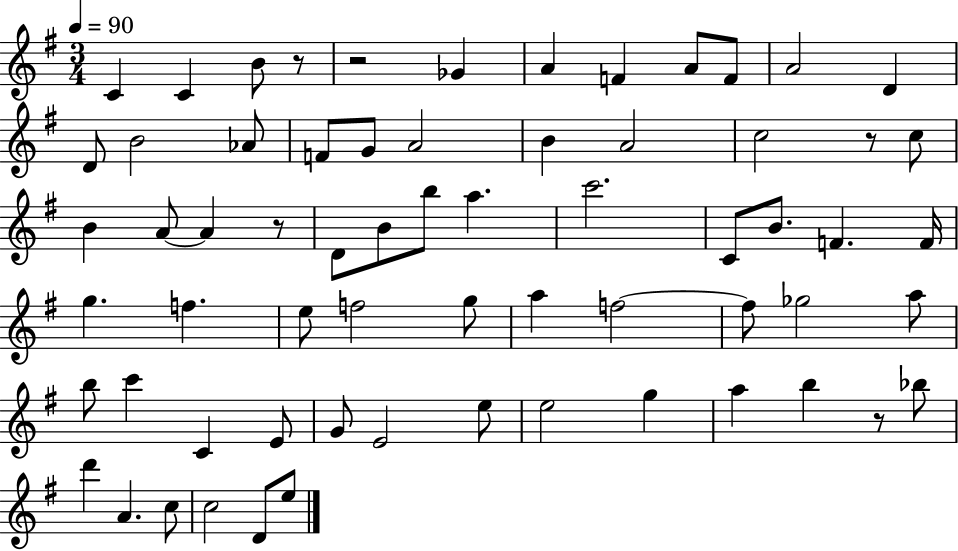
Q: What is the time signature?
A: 3/4